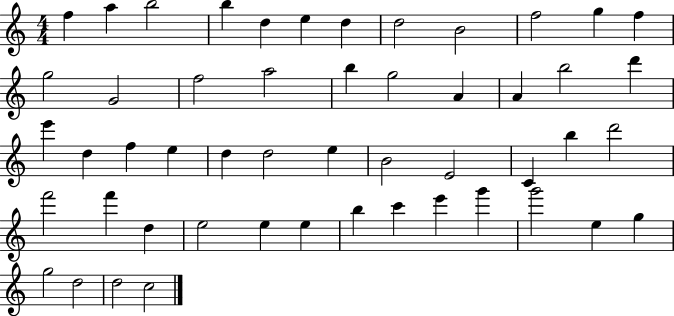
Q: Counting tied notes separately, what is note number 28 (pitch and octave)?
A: D5